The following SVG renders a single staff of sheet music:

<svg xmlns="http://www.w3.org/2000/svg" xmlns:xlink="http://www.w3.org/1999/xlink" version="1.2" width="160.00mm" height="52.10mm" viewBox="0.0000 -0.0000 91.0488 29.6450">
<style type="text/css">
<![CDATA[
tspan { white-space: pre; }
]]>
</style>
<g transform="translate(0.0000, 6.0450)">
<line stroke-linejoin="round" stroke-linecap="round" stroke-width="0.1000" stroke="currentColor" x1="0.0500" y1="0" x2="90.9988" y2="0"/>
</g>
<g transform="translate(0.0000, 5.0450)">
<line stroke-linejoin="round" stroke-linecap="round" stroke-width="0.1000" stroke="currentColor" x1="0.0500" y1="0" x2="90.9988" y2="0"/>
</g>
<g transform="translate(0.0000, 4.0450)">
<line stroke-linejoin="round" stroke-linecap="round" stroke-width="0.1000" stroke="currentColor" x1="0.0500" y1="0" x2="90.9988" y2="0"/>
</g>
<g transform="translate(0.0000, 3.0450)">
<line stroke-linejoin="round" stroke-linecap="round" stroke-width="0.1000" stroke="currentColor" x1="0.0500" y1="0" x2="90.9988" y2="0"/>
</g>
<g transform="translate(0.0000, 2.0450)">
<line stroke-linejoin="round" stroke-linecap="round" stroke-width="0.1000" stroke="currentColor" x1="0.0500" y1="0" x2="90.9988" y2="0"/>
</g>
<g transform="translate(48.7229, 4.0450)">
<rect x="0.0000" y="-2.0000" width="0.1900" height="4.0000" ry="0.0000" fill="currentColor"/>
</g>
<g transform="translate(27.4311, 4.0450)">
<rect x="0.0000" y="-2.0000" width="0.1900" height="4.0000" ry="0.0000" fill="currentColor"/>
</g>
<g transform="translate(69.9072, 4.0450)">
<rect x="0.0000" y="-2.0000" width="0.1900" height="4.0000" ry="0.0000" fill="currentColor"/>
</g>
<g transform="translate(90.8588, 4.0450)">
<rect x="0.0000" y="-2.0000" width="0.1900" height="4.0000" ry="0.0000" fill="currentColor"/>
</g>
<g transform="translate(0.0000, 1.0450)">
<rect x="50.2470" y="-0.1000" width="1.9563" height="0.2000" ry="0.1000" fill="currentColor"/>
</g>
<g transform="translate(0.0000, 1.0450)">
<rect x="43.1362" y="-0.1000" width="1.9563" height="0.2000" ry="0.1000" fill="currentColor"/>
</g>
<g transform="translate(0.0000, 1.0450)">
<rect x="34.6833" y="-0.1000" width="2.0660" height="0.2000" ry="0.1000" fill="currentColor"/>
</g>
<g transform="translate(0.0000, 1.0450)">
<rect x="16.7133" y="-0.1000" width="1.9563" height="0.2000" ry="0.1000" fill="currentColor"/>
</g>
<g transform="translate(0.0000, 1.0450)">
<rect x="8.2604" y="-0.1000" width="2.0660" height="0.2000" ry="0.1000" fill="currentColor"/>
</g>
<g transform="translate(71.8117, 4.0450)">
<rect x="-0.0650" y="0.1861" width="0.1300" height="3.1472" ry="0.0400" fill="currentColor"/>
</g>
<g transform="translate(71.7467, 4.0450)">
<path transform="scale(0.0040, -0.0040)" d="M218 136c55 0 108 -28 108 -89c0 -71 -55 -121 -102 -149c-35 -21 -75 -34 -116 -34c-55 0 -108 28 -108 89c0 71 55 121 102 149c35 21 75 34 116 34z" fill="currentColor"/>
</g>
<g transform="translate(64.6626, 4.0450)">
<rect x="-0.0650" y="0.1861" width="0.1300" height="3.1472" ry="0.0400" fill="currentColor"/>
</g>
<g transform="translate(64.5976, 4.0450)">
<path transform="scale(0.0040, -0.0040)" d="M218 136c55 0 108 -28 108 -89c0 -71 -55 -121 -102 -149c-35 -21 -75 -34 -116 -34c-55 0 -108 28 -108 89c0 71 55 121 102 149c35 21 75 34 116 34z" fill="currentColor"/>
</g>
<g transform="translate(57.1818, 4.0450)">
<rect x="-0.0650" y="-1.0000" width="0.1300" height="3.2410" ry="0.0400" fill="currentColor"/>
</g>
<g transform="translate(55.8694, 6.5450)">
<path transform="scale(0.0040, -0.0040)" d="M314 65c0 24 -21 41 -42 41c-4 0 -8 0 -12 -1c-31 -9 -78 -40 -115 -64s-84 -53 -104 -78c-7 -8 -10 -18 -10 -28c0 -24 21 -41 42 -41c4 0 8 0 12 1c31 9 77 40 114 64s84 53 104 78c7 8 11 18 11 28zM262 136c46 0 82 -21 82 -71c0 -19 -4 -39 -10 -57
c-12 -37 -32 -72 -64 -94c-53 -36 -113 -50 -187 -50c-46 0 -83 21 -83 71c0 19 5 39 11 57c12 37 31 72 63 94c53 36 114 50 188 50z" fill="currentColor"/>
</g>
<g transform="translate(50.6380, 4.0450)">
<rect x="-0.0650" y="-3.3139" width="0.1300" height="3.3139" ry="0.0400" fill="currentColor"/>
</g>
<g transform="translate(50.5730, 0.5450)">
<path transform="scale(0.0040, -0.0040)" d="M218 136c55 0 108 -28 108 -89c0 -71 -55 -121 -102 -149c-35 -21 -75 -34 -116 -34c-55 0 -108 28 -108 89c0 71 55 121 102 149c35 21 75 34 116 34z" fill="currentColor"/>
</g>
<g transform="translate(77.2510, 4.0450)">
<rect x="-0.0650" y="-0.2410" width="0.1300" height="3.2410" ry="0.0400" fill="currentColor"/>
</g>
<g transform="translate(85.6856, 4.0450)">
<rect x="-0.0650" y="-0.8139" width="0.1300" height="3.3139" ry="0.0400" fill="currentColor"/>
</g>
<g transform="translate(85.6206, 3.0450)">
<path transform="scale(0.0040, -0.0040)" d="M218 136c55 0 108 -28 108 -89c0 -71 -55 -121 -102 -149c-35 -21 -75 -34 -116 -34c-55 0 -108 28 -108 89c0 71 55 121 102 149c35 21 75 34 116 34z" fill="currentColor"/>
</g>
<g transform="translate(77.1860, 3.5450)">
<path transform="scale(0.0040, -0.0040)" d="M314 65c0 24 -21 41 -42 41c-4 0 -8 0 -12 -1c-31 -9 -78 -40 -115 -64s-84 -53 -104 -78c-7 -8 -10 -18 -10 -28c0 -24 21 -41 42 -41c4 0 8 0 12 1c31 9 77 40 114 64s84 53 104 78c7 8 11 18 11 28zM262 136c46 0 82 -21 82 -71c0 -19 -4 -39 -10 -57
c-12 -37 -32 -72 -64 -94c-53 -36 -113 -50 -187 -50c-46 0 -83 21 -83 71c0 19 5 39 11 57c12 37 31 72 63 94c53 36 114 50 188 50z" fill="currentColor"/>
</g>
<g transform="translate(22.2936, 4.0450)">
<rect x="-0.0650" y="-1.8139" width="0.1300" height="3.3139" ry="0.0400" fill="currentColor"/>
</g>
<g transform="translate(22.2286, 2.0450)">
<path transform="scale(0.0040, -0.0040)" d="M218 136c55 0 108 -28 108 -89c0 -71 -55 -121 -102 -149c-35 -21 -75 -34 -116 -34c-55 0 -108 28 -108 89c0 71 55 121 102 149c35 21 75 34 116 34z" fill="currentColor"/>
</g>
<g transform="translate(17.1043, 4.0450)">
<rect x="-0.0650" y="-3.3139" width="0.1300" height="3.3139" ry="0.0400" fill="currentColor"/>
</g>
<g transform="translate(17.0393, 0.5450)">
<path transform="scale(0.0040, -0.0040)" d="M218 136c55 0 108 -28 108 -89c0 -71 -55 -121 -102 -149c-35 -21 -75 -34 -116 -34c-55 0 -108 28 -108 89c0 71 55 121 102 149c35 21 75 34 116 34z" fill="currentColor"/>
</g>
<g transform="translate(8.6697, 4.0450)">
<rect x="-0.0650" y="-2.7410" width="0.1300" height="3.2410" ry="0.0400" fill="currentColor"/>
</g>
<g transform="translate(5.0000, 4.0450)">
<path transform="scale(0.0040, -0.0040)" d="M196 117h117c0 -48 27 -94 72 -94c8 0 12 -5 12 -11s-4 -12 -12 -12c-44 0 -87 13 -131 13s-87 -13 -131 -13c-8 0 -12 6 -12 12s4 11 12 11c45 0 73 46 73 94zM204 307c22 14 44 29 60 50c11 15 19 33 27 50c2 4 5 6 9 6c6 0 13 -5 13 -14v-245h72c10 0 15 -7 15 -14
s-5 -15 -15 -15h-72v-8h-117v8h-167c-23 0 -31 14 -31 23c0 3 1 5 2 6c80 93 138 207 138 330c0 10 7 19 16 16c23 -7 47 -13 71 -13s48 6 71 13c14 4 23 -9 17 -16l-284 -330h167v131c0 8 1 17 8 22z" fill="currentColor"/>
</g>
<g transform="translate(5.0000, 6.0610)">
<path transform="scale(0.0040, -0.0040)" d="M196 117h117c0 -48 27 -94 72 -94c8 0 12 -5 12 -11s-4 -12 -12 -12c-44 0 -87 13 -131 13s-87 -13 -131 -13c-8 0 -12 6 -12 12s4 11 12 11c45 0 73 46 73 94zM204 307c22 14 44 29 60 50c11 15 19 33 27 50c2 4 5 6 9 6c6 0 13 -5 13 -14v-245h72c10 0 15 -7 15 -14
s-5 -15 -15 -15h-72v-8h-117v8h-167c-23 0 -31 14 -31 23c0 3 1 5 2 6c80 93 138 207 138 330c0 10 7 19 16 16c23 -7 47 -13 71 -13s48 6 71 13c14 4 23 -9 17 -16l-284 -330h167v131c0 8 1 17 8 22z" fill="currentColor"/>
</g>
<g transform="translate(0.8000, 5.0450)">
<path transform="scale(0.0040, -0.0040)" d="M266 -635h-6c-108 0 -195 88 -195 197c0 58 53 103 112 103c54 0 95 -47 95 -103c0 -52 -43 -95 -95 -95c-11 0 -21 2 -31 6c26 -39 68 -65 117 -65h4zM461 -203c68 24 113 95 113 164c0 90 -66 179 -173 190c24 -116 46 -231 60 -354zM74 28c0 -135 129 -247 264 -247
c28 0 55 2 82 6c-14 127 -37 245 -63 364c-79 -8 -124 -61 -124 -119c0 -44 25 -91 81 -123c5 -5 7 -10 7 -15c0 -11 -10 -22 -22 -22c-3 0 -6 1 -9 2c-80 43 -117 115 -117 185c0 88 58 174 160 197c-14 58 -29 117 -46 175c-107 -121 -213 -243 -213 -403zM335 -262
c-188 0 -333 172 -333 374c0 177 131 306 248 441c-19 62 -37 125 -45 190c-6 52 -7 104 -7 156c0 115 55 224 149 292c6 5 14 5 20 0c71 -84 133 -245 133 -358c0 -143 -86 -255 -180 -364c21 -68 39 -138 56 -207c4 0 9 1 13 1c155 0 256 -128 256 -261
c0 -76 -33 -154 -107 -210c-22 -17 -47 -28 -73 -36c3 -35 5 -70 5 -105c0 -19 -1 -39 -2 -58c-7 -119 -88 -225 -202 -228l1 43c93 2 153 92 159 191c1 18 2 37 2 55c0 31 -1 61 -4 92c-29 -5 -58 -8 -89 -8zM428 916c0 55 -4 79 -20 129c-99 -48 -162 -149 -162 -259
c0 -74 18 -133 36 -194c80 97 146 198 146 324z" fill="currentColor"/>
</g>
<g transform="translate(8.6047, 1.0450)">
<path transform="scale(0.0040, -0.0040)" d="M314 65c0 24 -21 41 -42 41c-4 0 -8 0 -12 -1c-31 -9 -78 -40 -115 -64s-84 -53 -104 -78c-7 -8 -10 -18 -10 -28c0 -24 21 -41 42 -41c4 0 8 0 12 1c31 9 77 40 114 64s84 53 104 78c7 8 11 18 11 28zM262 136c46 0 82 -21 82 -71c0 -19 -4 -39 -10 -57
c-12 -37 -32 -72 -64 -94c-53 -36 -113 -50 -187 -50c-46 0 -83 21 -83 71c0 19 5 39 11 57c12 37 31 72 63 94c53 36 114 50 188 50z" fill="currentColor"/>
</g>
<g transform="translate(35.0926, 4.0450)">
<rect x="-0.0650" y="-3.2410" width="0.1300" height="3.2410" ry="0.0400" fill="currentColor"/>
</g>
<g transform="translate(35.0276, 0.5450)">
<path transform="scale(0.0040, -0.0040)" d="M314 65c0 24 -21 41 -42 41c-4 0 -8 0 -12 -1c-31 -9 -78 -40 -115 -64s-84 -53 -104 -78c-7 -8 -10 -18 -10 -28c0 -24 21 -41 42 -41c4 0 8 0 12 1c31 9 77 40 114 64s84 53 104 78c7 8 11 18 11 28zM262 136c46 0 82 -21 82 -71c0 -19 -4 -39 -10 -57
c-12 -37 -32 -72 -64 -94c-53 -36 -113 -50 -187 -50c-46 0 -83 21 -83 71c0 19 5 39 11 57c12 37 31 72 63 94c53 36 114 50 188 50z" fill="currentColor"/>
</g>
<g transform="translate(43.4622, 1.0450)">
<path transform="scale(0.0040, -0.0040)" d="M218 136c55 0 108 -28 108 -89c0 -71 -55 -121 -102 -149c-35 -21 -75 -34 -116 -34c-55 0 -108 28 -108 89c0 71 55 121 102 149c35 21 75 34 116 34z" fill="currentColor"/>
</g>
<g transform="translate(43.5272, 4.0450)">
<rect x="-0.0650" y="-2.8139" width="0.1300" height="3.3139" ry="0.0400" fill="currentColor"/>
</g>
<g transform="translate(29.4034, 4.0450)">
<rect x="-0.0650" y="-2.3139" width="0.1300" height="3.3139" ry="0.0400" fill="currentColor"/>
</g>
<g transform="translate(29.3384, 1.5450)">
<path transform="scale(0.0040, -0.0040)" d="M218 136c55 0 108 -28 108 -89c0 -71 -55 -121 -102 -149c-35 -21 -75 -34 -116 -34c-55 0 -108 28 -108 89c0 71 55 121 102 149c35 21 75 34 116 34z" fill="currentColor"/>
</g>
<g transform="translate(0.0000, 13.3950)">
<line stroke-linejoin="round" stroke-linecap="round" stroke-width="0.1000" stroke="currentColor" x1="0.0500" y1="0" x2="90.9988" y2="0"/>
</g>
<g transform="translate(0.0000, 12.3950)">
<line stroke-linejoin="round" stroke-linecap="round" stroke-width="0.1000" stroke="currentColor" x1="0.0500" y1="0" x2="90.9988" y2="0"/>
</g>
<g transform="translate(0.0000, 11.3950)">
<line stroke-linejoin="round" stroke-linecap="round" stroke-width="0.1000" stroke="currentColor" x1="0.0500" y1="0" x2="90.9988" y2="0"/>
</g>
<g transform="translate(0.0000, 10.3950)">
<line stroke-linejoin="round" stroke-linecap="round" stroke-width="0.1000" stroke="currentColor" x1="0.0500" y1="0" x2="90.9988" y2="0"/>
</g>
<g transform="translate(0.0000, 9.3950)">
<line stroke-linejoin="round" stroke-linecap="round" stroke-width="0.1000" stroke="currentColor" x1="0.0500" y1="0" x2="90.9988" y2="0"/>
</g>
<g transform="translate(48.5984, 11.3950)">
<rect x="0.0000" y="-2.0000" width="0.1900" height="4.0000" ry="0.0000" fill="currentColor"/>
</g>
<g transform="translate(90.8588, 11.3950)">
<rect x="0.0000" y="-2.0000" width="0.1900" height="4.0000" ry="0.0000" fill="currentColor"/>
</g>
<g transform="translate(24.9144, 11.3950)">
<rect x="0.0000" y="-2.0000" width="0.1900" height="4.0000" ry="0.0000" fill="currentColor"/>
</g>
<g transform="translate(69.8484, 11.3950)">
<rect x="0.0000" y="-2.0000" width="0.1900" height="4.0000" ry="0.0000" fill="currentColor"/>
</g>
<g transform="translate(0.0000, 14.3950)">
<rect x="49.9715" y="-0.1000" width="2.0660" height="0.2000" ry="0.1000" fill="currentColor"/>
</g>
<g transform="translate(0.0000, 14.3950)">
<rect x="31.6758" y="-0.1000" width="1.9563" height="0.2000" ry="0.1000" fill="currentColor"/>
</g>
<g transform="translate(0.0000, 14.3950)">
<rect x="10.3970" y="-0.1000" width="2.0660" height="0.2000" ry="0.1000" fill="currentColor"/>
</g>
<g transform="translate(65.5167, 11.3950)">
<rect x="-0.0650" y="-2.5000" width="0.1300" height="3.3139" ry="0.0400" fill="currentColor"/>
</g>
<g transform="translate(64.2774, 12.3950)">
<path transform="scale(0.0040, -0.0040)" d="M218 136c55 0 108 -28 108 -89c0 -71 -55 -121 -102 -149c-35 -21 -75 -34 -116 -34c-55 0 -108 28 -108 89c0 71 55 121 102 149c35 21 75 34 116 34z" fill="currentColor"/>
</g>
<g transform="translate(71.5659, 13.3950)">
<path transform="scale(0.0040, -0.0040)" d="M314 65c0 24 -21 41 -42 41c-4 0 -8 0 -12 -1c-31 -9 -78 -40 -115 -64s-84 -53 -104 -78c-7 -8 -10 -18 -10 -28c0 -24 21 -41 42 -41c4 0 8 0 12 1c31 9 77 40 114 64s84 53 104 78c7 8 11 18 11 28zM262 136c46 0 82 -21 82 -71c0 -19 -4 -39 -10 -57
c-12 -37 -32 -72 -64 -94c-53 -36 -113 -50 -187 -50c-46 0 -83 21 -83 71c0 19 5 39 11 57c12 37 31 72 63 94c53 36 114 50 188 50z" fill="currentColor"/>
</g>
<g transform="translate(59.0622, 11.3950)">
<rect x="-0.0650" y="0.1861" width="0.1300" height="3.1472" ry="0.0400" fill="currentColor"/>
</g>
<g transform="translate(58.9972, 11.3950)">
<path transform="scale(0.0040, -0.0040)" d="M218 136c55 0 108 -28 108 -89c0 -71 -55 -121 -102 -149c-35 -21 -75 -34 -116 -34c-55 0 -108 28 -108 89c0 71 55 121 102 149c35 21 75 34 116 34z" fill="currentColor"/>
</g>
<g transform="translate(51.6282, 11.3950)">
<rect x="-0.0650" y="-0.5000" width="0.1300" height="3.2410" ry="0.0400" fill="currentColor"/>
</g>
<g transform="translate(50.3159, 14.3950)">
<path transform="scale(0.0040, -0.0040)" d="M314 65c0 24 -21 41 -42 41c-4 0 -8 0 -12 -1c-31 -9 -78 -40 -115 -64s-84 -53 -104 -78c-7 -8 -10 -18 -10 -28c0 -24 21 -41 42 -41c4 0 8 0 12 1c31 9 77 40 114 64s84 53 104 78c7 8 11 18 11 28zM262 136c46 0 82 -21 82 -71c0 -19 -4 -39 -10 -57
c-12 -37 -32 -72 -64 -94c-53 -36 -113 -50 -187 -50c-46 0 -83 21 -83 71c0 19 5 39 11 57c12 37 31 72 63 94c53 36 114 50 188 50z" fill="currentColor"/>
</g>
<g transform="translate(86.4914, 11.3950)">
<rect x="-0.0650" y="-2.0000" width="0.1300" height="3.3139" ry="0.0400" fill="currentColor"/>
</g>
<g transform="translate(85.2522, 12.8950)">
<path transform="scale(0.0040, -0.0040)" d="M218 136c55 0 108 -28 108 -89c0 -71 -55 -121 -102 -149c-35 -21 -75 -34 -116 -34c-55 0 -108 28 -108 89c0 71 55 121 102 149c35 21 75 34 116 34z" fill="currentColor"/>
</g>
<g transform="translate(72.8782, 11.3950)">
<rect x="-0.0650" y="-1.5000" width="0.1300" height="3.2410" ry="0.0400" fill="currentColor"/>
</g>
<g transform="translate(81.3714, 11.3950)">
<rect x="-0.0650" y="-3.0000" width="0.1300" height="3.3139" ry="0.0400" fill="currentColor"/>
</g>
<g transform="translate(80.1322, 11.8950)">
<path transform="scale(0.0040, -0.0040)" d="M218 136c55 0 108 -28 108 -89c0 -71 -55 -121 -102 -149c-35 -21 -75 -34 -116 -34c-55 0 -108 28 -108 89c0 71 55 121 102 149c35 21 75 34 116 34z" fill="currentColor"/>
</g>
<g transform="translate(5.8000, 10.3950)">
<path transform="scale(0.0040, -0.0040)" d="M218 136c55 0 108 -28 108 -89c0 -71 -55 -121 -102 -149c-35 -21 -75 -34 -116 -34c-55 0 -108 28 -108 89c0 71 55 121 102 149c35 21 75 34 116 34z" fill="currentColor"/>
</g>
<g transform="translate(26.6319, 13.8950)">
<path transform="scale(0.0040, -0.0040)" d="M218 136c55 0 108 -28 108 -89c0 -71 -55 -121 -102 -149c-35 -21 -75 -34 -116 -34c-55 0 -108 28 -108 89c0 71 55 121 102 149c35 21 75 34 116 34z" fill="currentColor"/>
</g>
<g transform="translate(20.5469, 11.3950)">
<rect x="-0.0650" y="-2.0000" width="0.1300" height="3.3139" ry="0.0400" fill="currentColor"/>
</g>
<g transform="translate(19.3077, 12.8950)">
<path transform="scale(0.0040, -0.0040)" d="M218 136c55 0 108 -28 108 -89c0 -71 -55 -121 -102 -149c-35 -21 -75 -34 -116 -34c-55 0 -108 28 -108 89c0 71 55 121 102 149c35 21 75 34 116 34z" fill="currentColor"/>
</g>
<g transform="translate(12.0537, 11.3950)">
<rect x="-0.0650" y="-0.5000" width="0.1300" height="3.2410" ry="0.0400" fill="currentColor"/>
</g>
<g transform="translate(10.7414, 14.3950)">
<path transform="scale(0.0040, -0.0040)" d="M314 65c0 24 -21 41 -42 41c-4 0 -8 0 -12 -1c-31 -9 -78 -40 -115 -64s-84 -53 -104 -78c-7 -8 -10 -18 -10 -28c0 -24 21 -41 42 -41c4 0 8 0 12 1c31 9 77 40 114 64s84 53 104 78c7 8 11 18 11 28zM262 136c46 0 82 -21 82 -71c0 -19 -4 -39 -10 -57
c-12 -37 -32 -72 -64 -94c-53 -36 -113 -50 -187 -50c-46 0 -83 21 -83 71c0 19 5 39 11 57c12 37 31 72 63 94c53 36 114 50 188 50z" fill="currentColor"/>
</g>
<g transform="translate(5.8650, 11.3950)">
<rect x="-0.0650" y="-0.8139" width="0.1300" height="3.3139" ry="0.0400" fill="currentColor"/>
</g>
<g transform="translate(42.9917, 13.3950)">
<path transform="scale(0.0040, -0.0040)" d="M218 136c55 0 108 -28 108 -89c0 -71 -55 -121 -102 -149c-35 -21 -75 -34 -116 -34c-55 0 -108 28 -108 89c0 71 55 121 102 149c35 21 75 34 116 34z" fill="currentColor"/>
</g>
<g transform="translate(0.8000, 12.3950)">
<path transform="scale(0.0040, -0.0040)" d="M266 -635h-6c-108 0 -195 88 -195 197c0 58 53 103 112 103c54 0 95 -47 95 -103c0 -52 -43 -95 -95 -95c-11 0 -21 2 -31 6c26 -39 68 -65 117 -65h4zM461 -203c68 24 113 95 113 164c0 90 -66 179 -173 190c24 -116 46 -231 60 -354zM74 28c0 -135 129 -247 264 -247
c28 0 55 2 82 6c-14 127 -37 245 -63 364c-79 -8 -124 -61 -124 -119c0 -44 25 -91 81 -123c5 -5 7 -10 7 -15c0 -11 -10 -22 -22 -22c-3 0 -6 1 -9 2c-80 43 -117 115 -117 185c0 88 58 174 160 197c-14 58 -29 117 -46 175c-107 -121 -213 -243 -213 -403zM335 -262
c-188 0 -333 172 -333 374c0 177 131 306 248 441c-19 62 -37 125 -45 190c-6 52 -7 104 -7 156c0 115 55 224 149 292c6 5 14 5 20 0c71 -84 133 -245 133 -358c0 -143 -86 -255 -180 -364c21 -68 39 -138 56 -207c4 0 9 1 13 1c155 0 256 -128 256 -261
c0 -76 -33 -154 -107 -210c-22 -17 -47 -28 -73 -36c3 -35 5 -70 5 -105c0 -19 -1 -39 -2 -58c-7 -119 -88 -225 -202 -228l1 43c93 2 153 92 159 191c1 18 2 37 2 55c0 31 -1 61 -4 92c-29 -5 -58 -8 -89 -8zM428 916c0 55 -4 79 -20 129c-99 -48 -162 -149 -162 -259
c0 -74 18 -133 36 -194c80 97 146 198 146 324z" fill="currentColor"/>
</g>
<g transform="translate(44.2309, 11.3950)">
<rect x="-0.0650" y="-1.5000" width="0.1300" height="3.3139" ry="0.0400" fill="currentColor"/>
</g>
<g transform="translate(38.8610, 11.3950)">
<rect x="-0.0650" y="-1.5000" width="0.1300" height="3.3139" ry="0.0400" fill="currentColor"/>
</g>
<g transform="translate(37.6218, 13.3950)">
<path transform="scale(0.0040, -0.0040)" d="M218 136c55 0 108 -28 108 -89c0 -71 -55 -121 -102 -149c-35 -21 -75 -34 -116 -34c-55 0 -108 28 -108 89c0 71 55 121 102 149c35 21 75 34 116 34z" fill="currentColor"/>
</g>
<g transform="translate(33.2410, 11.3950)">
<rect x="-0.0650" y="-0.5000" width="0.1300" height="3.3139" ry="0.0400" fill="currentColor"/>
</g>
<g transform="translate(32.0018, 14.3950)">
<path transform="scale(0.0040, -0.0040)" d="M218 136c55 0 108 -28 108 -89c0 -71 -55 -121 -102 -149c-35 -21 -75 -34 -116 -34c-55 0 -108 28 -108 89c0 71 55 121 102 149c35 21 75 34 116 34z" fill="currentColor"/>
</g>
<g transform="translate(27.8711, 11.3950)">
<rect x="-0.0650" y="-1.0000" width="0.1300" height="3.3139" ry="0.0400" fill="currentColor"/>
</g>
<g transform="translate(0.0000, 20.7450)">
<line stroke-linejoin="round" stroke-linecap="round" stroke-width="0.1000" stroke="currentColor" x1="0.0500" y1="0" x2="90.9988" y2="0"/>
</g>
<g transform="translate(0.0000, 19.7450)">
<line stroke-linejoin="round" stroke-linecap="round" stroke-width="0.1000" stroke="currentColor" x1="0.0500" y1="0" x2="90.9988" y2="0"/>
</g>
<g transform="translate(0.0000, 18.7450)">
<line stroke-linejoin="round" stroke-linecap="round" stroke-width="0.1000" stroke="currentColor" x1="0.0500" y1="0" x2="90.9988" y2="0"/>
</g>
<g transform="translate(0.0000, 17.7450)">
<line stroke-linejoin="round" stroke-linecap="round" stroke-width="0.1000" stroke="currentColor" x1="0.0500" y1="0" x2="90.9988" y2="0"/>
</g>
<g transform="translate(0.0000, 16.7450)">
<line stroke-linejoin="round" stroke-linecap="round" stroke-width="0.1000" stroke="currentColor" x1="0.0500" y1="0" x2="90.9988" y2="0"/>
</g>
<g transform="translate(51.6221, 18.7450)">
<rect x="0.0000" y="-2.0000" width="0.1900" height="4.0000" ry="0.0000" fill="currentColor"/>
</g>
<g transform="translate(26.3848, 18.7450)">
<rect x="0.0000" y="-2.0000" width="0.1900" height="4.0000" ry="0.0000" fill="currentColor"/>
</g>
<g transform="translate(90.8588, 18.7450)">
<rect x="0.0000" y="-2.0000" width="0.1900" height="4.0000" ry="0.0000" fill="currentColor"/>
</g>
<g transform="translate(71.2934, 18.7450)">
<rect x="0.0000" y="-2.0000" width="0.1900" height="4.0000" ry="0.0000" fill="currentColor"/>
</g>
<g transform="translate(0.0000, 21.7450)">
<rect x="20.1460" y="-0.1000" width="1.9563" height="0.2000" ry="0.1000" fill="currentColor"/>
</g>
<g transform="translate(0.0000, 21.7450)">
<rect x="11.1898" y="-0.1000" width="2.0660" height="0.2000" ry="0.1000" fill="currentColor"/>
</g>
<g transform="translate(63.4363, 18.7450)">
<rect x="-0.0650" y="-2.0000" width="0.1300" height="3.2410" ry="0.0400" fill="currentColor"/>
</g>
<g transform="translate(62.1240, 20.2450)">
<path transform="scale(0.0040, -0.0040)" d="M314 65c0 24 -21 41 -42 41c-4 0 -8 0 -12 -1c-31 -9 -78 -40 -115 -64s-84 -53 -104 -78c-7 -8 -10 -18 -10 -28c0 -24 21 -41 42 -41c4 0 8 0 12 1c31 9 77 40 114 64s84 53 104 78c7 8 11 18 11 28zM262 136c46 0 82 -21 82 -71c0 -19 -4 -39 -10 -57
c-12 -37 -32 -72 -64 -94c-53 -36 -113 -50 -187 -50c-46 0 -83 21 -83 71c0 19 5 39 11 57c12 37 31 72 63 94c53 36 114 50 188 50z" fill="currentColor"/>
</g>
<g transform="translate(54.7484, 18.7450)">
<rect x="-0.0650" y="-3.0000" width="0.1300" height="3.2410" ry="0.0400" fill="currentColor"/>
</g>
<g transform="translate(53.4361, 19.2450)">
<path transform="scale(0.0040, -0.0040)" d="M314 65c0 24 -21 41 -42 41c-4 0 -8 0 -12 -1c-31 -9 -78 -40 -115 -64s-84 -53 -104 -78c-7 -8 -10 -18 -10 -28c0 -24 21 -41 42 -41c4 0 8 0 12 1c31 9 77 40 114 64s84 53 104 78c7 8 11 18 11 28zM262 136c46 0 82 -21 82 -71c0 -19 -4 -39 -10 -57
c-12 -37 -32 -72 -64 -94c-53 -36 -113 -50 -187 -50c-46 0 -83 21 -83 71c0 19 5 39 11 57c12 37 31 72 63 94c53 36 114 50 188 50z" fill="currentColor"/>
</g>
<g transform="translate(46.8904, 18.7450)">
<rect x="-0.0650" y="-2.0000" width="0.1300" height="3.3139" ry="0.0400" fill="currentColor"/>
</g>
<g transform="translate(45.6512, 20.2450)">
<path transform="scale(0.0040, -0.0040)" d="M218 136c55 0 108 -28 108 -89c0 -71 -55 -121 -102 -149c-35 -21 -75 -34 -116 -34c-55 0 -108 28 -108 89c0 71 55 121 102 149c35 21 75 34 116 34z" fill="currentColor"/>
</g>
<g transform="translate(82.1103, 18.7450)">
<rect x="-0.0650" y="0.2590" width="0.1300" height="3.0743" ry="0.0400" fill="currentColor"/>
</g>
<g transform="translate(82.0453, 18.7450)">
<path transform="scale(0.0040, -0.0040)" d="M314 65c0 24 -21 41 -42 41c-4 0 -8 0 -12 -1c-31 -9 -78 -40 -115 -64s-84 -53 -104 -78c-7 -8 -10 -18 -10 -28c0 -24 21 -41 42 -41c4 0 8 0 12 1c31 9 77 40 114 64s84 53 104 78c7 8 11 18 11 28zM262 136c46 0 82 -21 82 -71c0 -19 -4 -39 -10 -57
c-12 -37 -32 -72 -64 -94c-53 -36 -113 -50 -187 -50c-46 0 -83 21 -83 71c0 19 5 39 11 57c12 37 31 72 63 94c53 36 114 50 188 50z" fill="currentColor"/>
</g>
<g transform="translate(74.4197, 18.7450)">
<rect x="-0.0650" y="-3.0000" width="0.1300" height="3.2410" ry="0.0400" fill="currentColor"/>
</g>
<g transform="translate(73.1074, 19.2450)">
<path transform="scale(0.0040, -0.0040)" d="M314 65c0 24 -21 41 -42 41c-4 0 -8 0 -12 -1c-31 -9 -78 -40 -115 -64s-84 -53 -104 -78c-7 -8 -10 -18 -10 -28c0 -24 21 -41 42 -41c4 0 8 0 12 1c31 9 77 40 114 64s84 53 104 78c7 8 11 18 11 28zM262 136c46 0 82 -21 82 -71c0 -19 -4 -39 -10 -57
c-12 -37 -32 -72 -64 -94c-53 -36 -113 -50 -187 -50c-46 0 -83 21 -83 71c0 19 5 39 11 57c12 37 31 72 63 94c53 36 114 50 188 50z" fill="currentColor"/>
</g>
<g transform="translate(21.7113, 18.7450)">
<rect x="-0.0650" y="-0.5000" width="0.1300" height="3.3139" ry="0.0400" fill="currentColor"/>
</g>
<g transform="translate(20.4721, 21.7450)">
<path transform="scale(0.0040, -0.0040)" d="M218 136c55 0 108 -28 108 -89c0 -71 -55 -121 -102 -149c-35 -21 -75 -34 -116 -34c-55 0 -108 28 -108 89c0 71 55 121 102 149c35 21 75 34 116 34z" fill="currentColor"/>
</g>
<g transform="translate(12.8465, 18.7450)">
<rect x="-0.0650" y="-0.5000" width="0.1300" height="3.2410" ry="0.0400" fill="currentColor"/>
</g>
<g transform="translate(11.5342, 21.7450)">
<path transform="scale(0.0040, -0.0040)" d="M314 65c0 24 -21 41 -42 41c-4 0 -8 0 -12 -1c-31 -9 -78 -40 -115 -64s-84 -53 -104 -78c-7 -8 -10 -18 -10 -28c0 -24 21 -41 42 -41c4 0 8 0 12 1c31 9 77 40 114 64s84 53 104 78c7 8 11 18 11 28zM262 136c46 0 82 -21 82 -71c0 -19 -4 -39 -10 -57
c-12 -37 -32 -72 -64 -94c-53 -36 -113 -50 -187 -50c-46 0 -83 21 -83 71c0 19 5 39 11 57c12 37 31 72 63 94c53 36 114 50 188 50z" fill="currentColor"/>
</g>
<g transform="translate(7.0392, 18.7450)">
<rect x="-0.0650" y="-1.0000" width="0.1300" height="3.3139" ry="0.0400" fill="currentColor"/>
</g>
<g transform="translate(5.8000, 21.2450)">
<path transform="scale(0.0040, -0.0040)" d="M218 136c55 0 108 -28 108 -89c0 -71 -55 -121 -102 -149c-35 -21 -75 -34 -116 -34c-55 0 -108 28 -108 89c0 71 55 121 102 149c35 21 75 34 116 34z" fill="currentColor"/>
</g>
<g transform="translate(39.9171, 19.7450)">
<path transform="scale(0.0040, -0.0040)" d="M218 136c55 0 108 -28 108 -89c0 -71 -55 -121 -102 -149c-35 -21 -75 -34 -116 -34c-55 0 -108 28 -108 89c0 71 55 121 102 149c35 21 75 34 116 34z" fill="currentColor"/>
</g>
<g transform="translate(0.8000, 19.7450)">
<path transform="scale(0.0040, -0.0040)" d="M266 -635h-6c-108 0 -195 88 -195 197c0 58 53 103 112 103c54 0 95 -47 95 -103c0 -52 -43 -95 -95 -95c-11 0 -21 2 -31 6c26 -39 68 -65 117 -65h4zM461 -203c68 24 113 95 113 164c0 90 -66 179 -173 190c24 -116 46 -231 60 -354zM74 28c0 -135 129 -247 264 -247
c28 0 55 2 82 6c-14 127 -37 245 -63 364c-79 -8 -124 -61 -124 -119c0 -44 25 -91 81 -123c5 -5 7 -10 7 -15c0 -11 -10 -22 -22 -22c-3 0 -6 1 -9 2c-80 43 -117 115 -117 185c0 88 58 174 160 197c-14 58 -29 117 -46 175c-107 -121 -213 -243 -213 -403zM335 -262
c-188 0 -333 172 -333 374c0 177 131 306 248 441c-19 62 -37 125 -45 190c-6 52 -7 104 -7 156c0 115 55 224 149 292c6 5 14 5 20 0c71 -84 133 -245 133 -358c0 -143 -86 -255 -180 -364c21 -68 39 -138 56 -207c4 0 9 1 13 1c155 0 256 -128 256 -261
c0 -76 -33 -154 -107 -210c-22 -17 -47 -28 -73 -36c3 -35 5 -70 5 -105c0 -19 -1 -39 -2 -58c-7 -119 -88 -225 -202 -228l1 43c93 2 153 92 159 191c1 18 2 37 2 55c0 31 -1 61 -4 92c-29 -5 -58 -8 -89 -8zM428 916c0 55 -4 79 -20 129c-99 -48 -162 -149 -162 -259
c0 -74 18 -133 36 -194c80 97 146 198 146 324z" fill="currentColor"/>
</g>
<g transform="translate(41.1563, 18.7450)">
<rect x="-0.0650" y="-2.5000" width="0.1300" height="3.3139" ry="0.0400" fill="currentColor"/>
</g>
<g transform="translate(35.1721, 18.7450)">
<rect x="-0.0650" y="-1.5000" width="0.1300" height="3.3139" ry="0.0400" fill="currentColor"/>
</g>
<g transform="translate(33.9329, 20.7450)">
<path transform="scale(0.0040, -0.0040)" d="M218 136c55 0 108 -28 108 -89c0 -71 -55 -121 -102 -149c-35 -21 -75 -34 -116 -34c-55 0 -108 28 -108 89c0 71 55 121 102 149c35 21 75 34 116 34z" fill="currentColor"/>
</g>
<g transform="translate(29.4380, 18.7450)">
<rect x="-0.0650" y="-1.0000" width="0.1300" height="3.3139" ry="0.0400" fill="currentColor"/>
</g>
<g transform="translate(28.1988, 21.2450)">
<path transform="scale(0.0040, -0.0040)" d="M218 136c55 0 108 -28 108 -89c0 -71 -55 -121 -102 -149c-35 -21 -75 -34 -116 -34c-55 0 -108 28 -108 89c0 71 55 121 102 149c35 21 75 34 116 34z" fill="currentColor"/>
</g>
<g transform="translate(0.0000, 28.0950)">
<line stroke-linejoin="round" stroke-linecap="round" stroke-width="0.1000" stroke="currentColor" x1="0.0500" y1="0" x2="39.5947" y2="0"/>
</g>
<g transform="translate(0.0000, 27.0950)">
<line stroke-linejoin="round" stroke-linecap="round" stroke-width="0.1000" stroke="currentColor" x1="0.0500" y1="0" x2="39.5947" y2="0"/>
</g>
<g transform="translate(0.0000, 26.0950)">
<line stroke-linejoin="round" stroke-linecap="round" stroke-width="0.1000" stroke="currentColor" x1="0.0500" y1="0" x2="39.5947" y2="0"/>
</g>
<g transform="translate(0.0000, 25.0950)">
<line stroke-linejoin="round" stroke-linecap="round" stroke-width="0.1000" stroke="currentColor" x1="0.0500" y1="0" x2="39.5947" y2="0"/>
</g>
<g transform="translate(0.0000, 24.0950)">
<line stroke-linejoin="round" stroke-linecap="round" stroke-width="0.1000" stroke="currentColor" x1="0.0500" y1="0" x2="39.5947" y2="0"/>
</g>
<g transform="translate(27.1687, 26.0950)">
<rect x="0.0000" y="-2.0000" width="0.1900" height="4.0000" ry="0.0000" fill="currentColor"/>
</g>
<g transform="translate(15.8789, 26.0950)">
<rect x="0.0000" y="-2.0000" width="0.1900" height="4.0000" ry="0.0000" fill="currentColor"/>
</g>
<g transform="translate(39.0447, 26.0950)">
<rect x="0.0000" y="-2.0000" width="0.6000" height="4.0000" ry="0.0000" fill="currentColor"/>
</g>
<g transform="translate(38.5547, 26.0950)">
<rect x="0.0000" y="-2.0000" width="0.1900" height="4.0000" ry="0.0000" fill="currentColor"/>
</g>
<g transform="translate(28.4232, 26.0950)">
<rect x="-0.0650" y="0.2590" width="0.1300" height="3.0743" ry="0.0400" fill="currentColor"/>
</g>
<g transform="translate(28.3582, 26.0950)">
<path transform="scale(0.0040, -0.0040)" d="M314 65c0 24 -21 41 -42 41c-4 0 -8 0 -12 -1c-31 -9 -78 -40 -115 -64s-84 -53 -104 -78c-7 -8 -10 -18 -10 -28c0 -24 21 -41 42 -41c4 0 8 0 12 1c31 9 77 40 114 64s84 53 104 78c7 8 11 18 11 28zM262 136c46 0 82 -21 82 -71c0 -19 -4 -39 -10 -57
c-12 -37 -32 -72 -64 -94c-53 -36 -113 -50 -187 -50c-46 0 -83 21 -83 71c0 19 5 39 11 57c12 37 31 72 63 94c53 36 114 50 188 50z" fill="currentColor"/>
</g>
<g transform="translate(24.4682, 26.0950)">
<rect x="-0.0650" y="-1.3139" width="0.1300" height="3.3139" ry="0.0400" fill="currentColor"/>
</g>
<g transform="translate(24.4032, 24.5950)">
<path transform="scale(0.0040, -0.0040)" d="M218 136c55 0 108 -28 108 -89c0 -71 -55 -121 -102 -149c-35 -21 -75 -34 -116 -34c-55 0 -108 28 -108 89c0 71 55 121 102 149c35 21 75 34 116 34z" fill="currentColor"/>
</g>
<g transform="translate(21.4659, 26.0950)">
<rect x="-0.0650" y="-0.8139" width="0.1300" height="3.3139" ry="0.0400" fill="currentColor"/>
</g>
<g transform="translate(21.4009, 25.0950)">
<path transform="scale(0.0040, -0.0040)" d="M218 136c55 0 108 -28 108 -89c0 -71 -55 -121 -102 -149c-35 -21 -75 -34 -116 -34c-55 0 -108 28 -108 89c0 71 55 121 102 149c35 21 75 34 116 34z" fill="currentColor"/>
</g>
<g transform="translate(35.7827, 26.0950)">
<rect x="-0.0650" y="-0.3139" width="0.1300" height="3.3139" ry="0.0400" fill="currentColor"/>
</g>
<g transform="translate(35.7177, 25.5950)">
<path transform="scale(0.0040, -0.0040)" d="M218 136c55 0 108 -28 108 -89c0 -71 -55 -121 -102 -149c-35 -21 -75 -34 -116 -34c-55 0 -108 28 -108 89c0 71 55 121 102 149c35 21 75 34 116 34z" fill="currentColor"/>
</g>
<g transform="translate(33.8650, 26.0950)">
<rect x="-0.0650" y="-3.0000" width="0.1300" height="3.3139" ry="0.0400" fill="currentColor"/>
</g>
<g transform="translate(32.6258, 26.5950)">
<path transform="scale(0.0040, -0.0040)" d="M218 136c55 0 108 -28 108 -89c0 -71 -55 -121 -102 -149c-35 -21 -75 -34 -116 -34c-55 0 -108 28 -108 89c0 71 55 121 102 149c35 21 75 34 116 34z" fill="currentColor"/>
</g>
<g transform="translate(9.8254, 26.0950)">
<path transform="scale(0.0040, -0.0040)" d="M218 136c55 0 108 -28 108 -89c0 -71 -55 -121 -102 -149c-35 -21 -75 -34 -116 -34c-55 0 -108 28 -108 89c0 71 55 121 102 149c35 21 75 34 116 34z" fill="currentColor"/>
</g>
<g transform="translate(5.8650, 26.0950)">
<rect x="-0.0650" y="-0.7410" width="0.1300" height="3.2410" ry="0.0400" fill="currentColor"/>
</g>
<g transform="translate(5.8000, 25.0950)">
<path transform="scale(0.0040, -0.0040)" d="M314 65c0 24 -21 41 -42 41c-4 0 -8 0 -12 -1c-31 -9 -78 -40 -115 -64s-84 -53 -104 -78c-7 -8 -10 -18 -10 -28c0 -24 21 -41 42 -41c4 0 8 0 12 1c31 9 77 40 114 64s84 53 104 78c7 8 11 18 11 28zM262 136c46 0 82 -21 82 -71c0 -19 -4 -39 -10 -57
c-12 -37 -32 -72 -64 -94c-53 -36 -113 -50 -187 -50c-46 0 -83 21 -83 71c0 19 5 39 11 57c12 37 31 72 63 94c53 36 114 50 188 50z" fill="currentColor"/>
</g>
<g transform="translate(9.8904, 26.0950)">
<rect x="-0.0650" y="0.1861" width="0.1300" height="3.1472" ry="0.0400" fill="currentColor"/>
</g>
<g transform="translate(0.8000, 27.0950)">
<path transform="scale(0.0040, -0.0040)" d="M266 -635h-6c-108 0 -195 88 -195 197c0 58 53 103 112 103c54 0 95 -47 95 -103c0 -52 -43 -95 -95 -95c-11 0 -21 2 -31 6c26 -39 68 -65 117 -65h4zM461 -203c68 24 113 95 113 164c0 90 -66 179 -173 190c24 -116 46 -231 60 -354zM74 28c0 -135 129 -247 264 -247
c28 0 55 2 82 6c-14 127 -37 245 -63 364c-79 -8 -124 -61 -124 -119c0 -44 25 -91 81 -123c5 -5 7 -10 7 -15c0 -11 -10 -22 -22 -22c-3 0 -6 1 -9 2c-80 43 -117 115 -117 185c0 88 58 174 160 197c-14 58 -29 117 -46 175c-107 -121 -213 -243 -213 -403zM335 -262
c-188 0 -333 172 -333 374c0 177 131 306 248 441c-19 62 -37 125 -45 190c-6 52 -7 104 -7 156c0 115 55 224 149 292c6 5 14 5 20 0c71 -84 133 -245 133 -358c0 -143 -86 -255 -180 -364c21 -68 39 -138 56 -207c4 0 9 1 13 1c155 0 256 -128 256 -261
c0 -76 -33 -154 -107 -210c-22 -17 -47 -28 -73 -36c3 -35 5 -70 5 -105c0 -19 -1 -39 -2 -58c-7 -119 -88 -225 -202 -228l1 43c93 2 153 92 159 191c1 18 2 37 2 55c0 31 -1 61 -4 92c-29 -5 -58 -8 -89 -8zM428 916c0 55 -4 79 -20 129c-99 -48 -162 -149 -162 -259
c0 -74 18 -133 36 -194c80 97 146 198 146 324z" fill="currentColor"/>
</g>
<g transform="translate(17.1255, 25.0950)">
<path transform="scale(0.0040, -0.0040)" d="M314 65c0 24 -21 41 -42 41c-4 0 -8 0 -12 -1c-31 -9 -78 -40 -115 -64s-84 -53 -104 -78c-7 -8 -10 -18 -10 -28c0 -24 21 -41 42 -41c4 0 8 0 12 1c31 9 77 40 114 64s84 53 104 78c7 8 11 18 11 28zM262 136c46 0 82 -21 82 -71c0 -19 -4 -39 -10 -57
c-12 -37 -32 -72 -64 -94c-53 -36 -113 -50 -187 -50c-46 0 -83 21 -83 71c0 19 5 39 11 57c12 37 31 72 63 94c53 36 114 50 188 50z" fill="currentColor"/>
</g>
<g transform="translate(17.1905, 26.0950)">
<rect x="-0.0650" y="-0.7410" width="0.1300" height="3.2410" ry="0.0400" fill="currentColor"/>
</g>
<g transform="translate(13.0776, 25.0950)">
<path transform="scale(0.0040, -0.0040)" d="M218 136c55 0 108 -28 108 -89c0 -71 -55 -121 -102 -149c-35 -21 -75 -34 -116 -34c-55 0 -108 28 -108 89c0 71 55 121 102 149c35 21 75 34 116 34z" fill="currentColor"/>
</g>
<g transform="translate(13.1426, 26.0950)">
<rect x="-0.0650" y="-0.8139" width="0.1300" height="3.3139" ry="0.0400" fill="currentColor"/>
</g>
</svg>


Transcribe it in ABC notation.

X:1
T:
M:4/4
L:1/8
K:C
a4 b2 f2 | g2 b4 a2 | b2 D4 B2 | B2 c4 d2 |
d2 C4 F2 | D2 C2 E2 E2 | C4 B2 G2 | E4 A2 F2 |
D2 C4 C2 | D2 E2 G2 F2 | A4 F4 | A4 B4 |
d4 B2 d2 | d4 d2 e2 | B4 A2 c2 |]